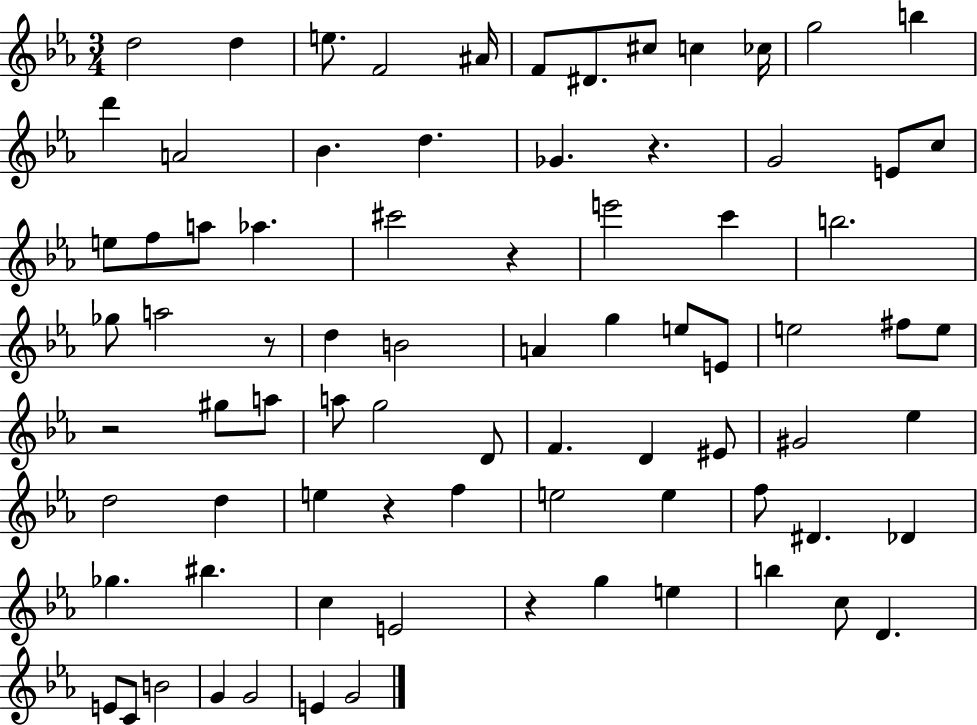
{
  \clef treble
  \numericTimeSignature
  \time 3/4
  \key ees \major
  d''2 d''4 | e''8. f'2 ais'16 | f'8 dis'8. cis''8 c''4 ces''16 | g''2 b''4 | \break d'''4 a'2 | bes'4. d''4. | ges'4. r4. | g'2 e'8 c''8 | \break e''8 f''8 a''8 aes''4. | cis'''2 r4 | e'''2 c'''4 | b''2. | \break ges''8 a''2 r8 | d''4 b'2 | a'4 g''4 e''8 e'8 | e''2 fis''8 e''8 | \break r2 gis''8 a''8 | a''8 g''2 d'8 | f'4. d'4 eis'8 | gis'2 ees''4 | \break d''2 d''4 | e''4 r4 f''4 | e''2 e''4 | f''8 dis'4. des'4 | \break ges''4. bis''4. | c''4 e'2 | r4 g''4 e''4 | b''4 c''8 d'4. | \break e'8 c'8 b'2 | g'4 g'2 | e'4 g'2 | \bar "|."
}